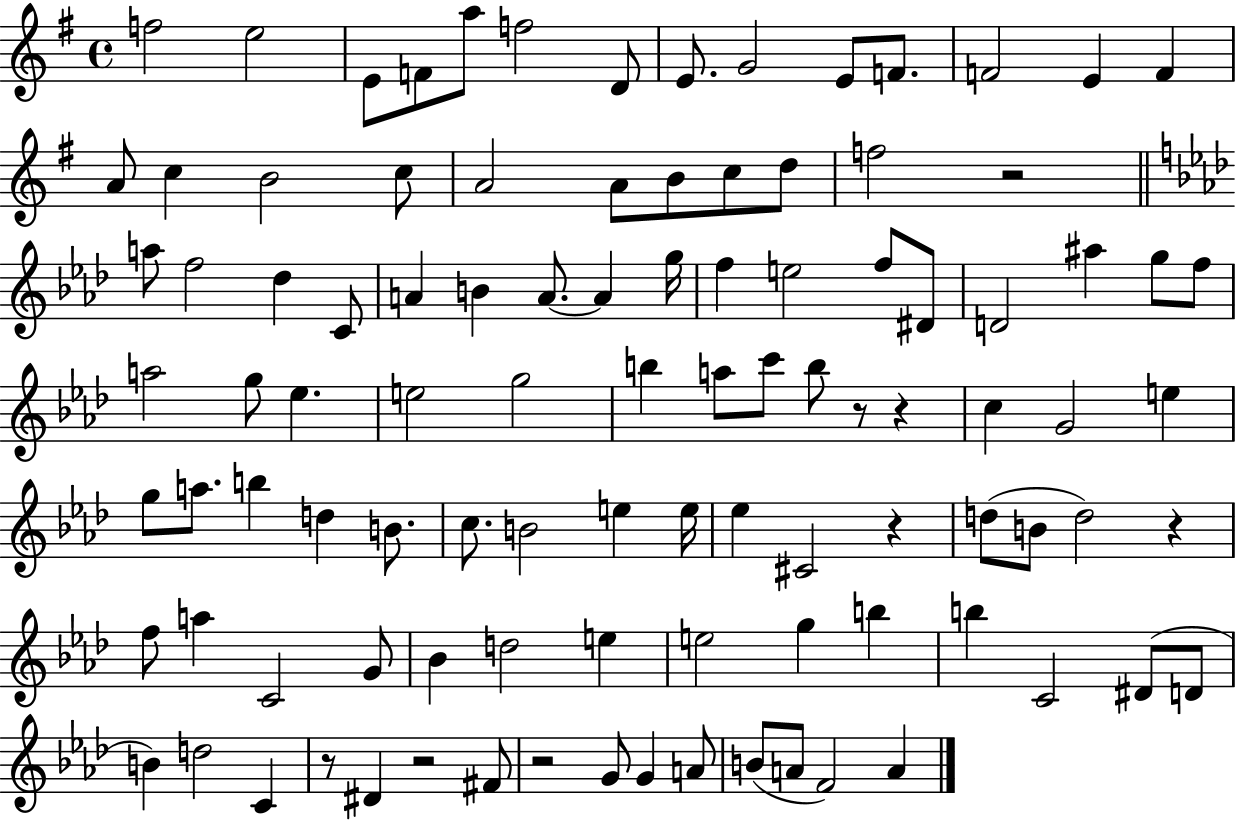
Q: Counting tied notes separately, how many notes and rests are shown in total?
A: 101